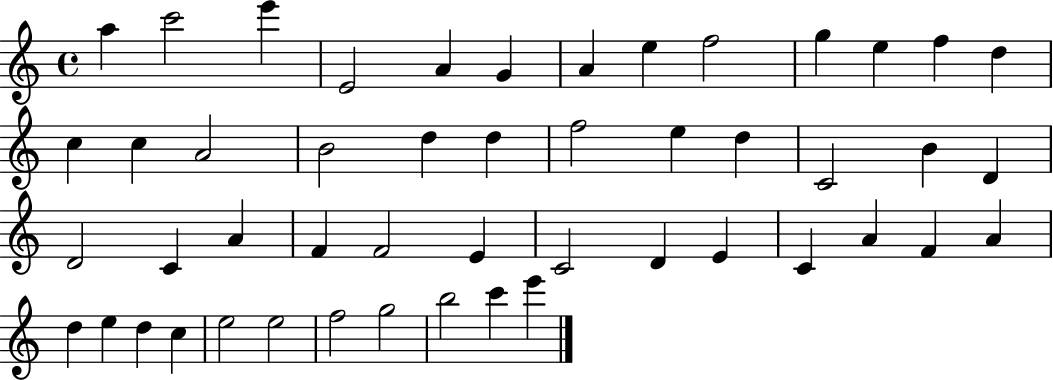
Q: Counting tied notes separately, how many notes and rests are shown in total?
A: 49